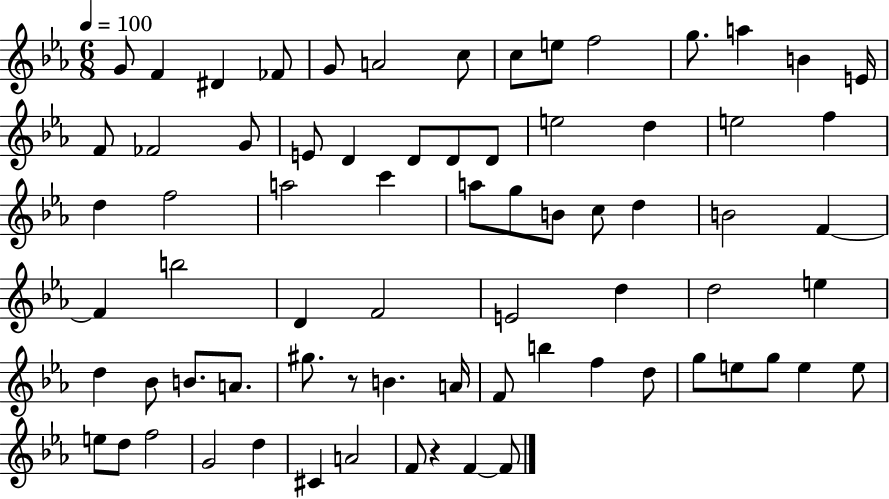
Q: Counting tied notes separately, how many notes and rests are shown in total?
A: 73